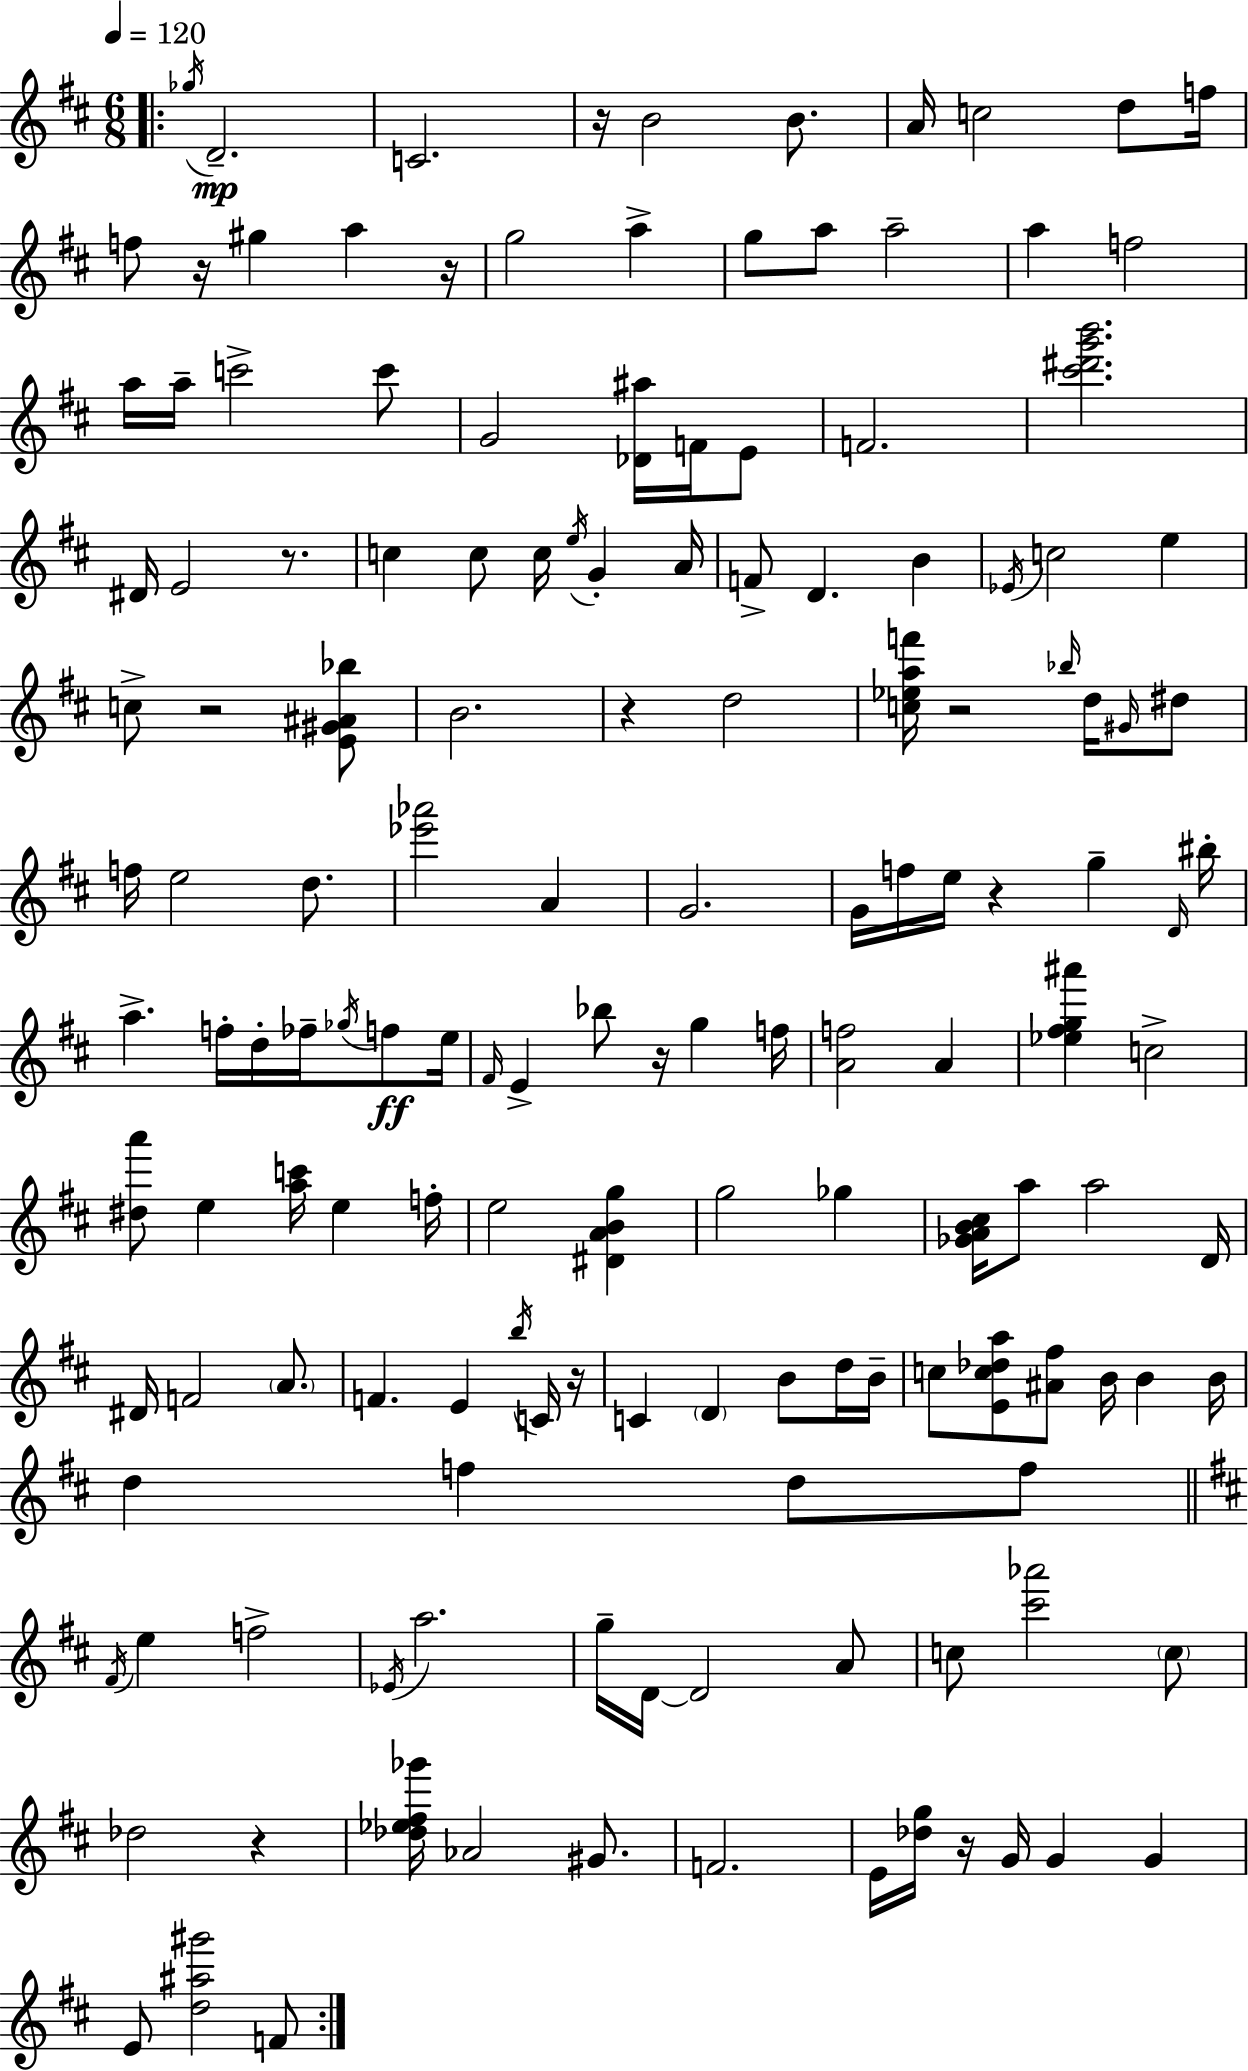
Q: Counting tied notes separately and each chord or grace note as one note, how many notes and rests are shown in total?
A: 152